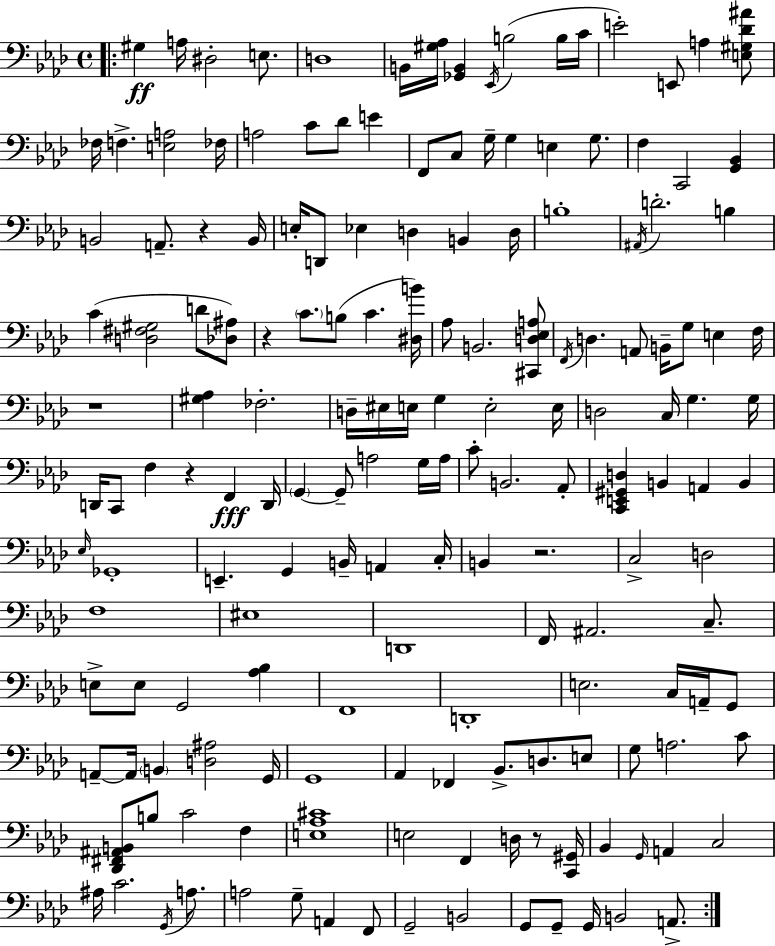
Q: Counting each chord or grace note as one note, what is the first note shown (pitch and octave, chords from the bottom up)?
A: G#3